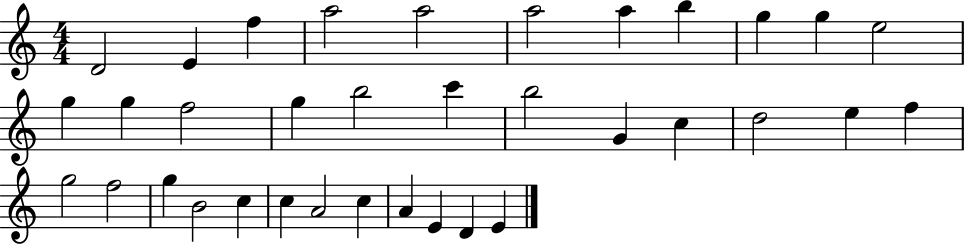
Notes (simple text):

D4/h E4/q F5/q A5/h A5/h A5/h A5/q B5/q G5/q G5/q E5/h G5/q G5/q F5/h G5/q B5/h C6/q B5/h G4/q C5/q D5/h E5/q F5/q G5/h F5/h G5/q B4/h C5/q C5/q A4/h C5/q A4/q E4/q D4/q E4/q